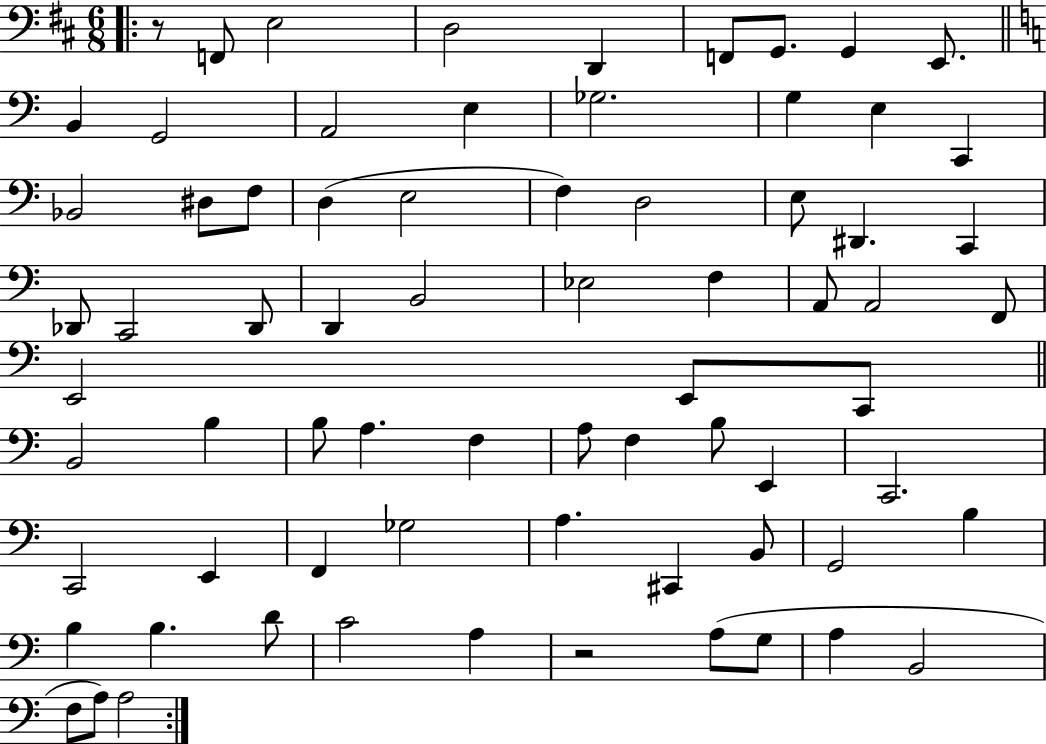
X:1
T:
M:6/8
L:1/8
K:D clef=bass
|: z =F,, E,4 | D,4 D,,2 | =F,, G,,3/2 G,,2 E,,3/2 ||
K:Am clef=bass
B,,2 G,,4 | A,,4 E,2 | _G,6 | G,2 E,2 C,,2 |
_B,,4 ^D, F, | (D,2 E,4 | F,2) D,4 | E, ^D,,3 C,,2 |
_D,, C,,4 _D,, | D,,2 B,,4 | _E,4 F,2 | A,, A,,4 F,, |
E,,4 E,, C,, ||
K:C clef=bass
B,,4 B,2 | B, A,3 F,2 | A, F,2 B, E,,2 | C,,6 |
C,,4 E,,2 | F,,2 _G,4 | A,3 ^C,,2 B,, | G,,4 B,2 |
B,2 B,3 D | C4 A,2 | z4 (A, G, | A,2 B,,4 |
F, A,) A,4 :|